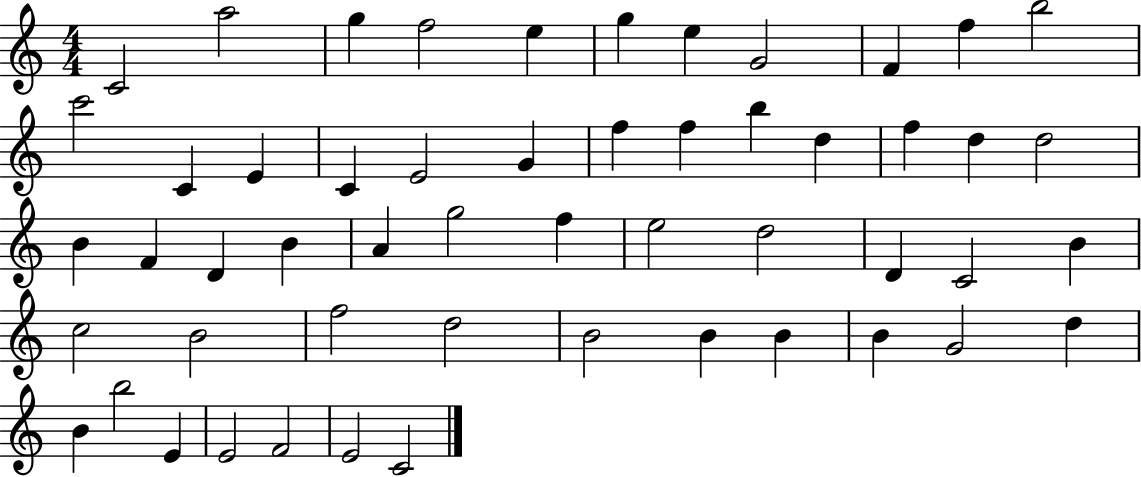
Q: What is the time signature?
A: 4/4